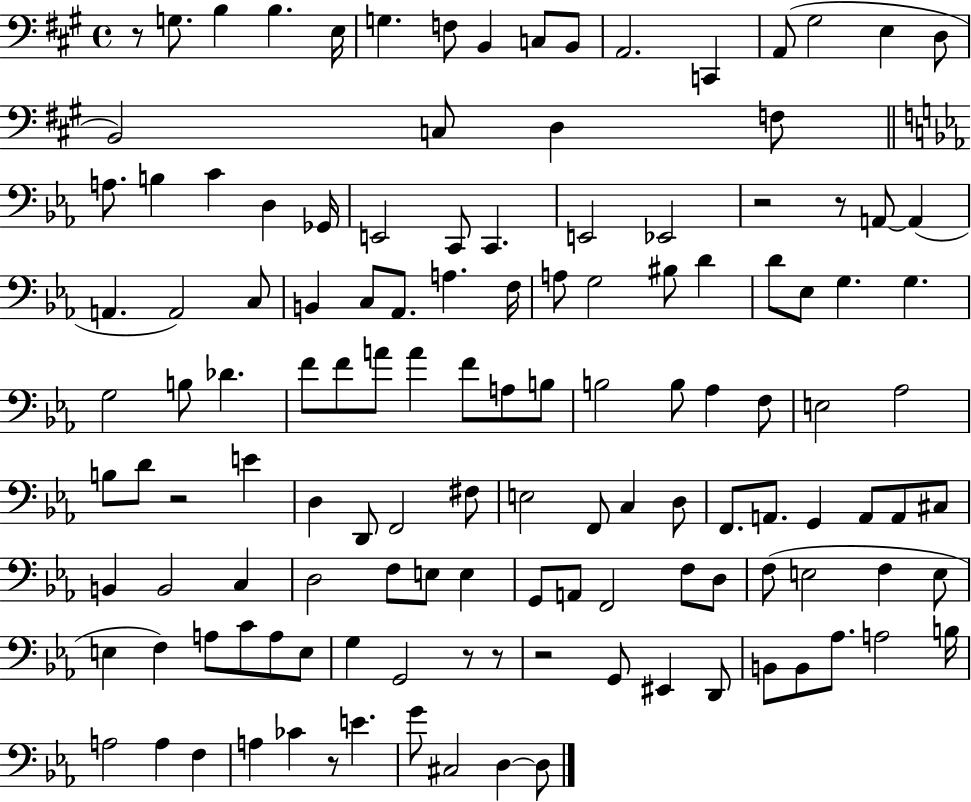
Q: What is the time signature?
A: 4/4